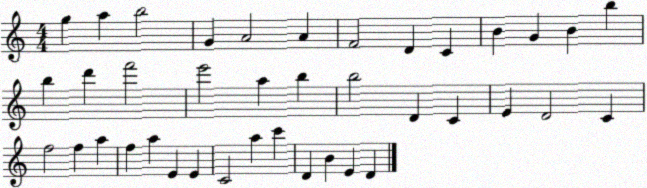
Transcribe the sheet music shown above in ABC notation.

X:1
T:
M:4/4
L:1/8
K:C
g2 a2 b4 | G2 A4 A2 | F4 D2 C2 | B2 G2 B2 b2 |
b2 d'2 f'4 | e'4 a2 b2 | b4 D2 C2 | E2 D4 C2 |
f4 f2 a2 | f2 a2 E2 E2 | C4 a2 c'2 | D2 B2 E2 D2 |]